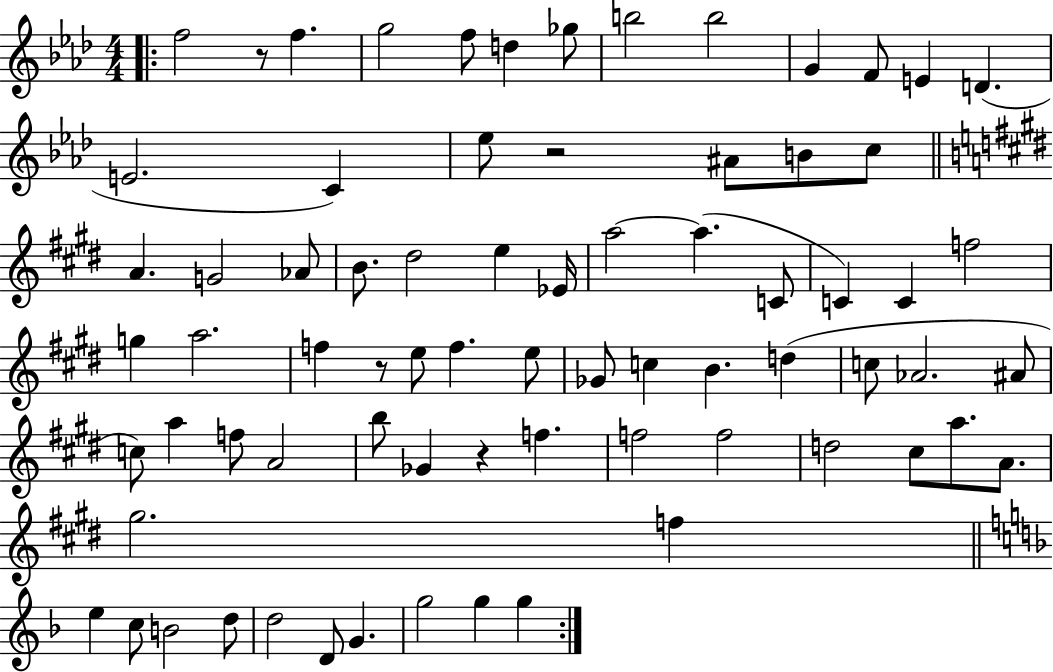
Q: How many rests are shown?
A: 4